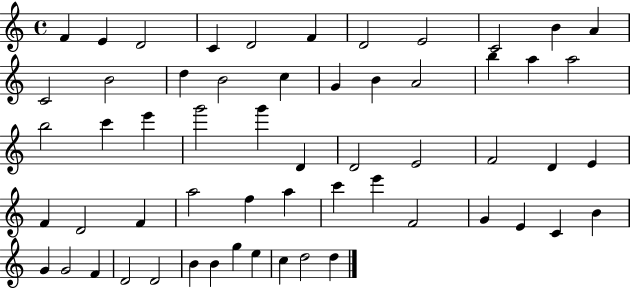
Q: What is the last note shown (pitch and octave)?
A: D5